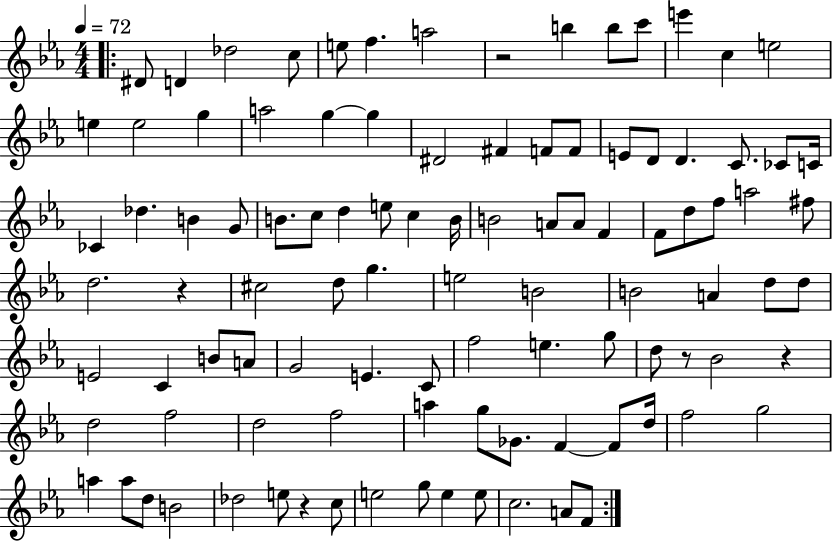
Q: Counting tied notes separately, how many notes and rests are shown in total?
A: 101